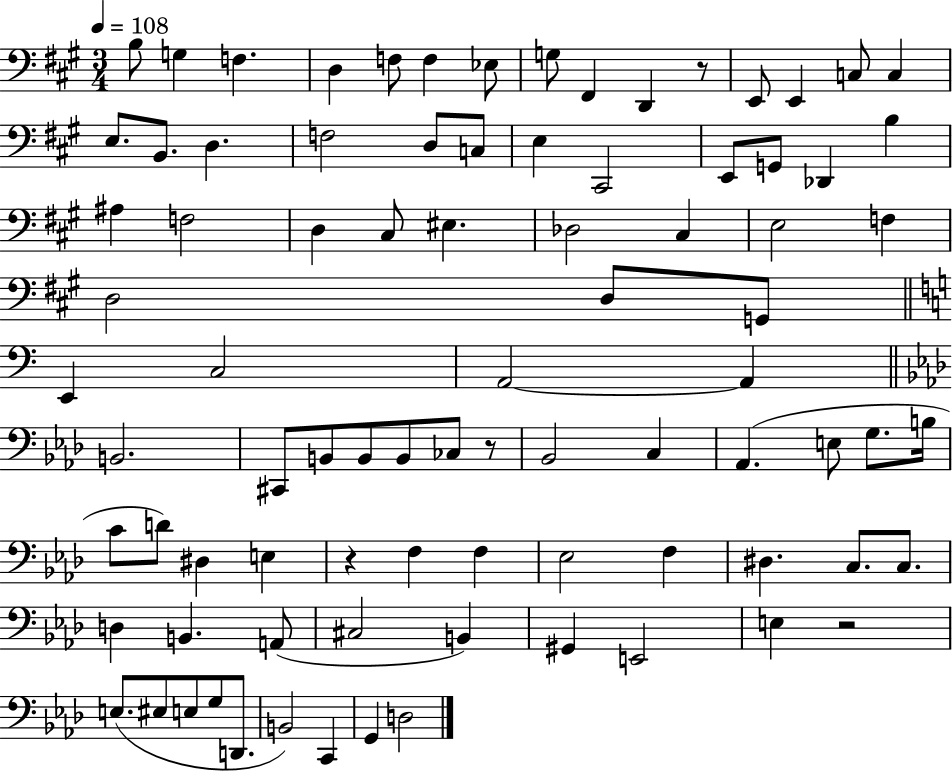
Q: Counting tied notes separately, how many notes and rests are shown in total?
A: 86